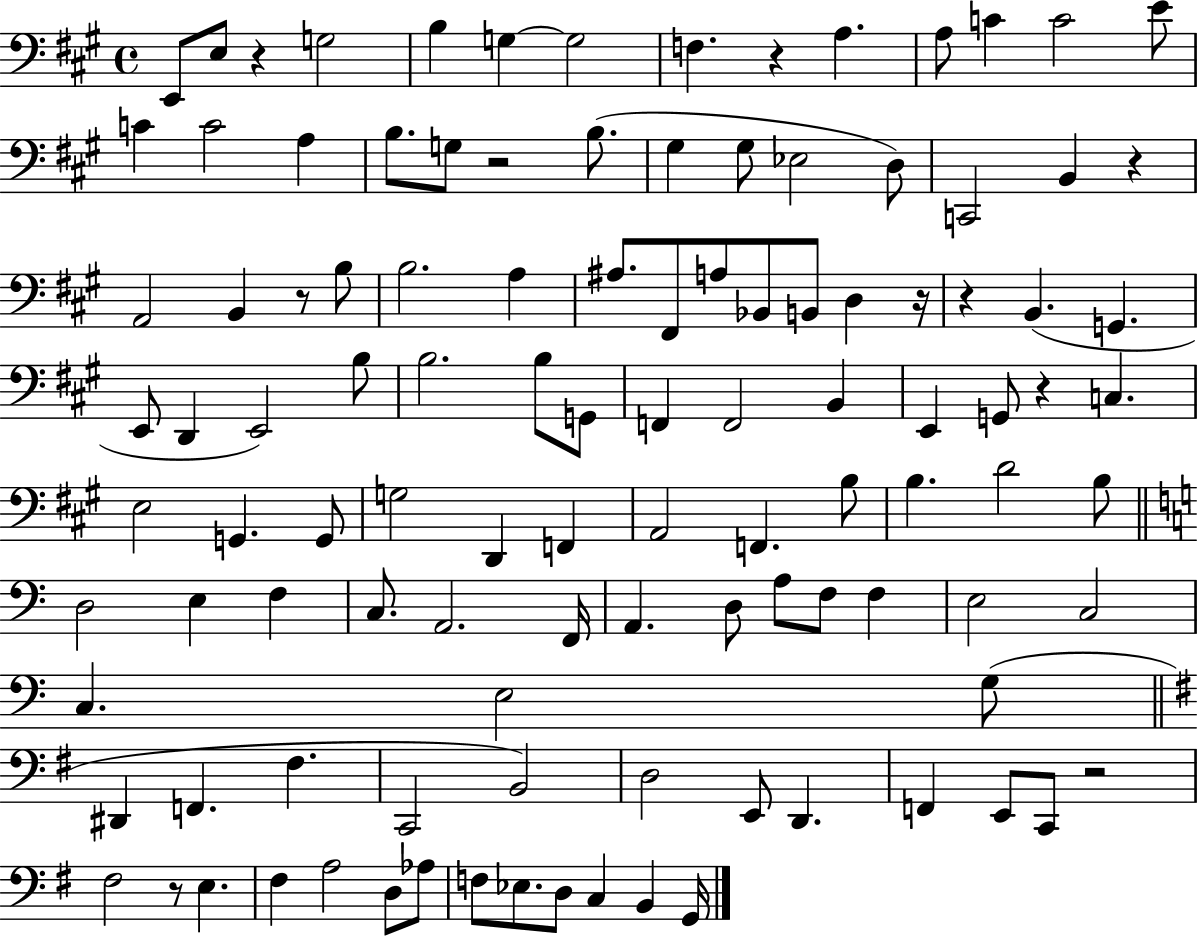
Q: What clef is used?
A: bass